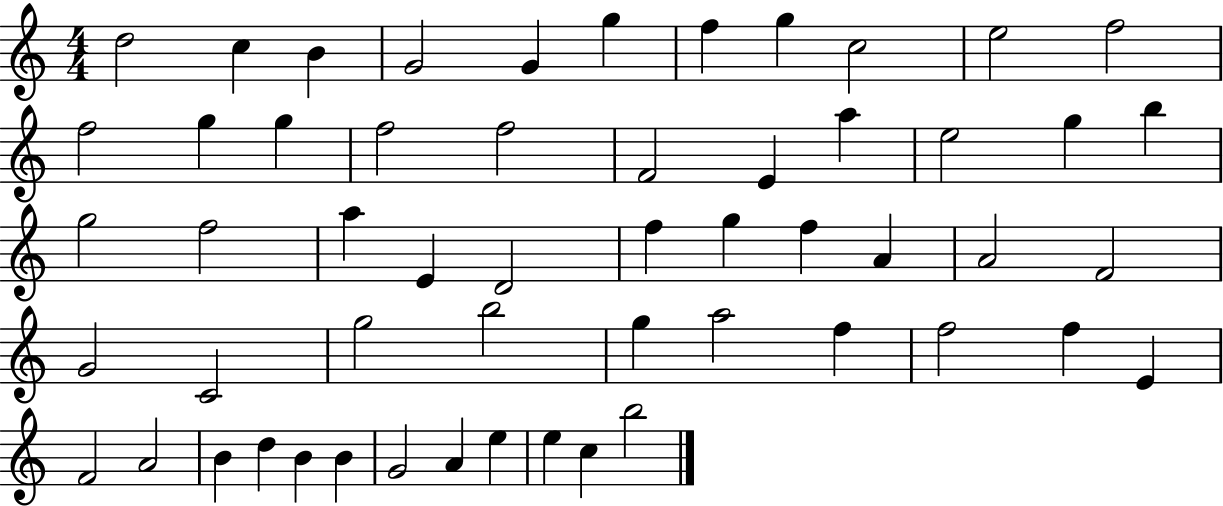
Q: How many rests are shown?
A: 0